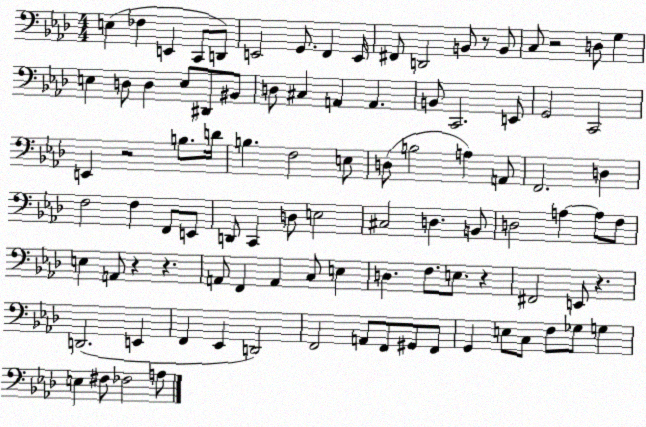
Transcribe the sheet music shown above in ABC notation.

X:1
T:
M:4/4
L:1/8
K:Ab clef=bass
(=E,2 _F,2 =E,,2 C,, =D,,) | =E,,4 G,,3/2 F,,2 =E,,/2 | ^F,, =D,,4 =B,, z =B,, | C, z4 =D, G,2 |
=E,2 =D, =D,2 =E, ^D,, ^B,, | =D, ^C,2 =A,,2 =A,,3 | =B,, C,,6 =E,, | G,,4 C,,4 |
=E,,2 z4 =B,3/2 =D/2 | =B,3 F,4 =E, | (=D, =B,4 =A,2) =A,, | F,,6 =D,2 |
F,4 F,2 F,, =E,, | =D,, C,,2 =D, =E,4 | ^C,4 =D,3 =B,, | =D,4 =A,2- =A, F, |
=E,2 =A,, z2 z3 | =A,, F,,2 =A,,2 C, =E,2 | =D,3 F,3/2 =E,3/2 z2 | ^F,,4 =E,, z3 |
(=D,,6 =E,,2 | F,,2 E,,2 =D,,4) | F,,4 =A,, F,, ^G,, F,, | G,,2 =E, C, F, _G, =G,2 |
=E,2 ^F, _F,4 =A, |]